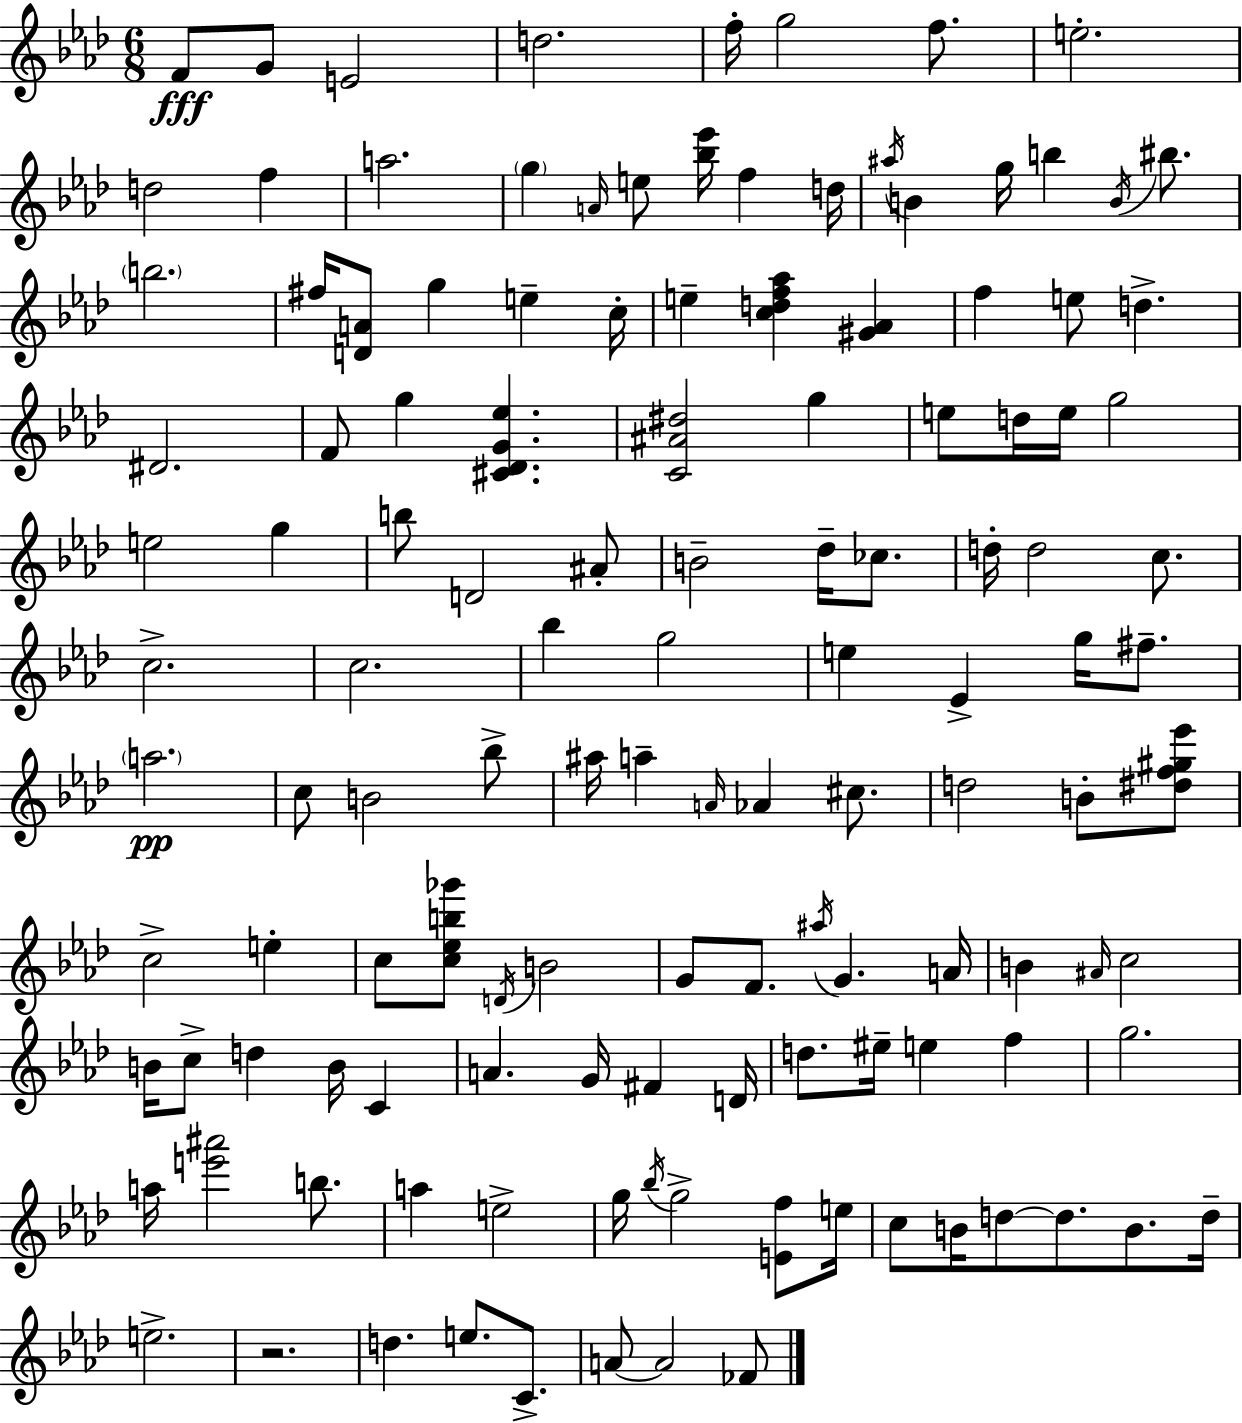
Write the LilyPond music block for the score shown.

{
  \clef treble
  \numericTimeSignature
  \time 6/8
  \key aes \major
  f'8\fff g'8 e'2 | d''2. | f''16-. g''2 f''8. | e''2.-. | \break d''2 f''4 | a''2. | \parenthesize g''4 \grace { a'16 } e''8 <bes'' ees'''>16 f''4 d''16 | \acciaccatura { ais''16 } b'4 g''16 b''4 \acciaccatura { b'16 } bis''8. | \break \parenthesize b''2. | fis''16 <d' a'>8 g''4 e''4-- c''16-. | e''4-- <c'' d'' f'' aes''>4 <gis' aes'>4 | f''4 e''8 d''4.-> | \break dis'2. | f'8 g''4 <cis' des' g' ees''>4. | <c' ais' dis''>2 g''4 | e''8 d''16 e''16 g''2 | \break e''2 g''4 | b''8 d'2 ais'8-. | b'2-- des''16-- ces''8. | d''16-. d''2 c''8. | \break c''2.-> | c''2. | bes''4 g''2 | e''4 ees'4-> g''16 fis''8.-- | \break \parenthesize a''2.\pp | c''8 b'2 bes''8-> | ais''16 a''4-- \grace { a'16 } aes'4 cis''8. | d''2 b'8-. <dis'' f'' gis'' ees'''>8 | \break c''2-> e''4-. | c''8 <c'' ees'' b'' ges'''>8 \acciaccatura { d'16 } b'2 | g'8 f'8. \acciaccatura { ais''16 } g'4. a'16 | b'4 \grace { ais'16 } c''2 | \break b'16 c''8-> d''4 b'16 c'4 | a'4. g'16 fis'4 d'16 | d''8. eis''16-- e''4 f''4 | g''2. | \break a''16 <e''' ais'''>2 b''8. | a''4 e''2-> | g''16 \acciaccatura { bes''16 } g''2-> <e' f''>8 e''16 | c''8 b'16 d''8~ d''8. b'8. d''16-- | \break e''2.-> | r2. | d''4. e''8. c'8.-> | a'8~ a'2 fes'8 | \break \bar "|."
}